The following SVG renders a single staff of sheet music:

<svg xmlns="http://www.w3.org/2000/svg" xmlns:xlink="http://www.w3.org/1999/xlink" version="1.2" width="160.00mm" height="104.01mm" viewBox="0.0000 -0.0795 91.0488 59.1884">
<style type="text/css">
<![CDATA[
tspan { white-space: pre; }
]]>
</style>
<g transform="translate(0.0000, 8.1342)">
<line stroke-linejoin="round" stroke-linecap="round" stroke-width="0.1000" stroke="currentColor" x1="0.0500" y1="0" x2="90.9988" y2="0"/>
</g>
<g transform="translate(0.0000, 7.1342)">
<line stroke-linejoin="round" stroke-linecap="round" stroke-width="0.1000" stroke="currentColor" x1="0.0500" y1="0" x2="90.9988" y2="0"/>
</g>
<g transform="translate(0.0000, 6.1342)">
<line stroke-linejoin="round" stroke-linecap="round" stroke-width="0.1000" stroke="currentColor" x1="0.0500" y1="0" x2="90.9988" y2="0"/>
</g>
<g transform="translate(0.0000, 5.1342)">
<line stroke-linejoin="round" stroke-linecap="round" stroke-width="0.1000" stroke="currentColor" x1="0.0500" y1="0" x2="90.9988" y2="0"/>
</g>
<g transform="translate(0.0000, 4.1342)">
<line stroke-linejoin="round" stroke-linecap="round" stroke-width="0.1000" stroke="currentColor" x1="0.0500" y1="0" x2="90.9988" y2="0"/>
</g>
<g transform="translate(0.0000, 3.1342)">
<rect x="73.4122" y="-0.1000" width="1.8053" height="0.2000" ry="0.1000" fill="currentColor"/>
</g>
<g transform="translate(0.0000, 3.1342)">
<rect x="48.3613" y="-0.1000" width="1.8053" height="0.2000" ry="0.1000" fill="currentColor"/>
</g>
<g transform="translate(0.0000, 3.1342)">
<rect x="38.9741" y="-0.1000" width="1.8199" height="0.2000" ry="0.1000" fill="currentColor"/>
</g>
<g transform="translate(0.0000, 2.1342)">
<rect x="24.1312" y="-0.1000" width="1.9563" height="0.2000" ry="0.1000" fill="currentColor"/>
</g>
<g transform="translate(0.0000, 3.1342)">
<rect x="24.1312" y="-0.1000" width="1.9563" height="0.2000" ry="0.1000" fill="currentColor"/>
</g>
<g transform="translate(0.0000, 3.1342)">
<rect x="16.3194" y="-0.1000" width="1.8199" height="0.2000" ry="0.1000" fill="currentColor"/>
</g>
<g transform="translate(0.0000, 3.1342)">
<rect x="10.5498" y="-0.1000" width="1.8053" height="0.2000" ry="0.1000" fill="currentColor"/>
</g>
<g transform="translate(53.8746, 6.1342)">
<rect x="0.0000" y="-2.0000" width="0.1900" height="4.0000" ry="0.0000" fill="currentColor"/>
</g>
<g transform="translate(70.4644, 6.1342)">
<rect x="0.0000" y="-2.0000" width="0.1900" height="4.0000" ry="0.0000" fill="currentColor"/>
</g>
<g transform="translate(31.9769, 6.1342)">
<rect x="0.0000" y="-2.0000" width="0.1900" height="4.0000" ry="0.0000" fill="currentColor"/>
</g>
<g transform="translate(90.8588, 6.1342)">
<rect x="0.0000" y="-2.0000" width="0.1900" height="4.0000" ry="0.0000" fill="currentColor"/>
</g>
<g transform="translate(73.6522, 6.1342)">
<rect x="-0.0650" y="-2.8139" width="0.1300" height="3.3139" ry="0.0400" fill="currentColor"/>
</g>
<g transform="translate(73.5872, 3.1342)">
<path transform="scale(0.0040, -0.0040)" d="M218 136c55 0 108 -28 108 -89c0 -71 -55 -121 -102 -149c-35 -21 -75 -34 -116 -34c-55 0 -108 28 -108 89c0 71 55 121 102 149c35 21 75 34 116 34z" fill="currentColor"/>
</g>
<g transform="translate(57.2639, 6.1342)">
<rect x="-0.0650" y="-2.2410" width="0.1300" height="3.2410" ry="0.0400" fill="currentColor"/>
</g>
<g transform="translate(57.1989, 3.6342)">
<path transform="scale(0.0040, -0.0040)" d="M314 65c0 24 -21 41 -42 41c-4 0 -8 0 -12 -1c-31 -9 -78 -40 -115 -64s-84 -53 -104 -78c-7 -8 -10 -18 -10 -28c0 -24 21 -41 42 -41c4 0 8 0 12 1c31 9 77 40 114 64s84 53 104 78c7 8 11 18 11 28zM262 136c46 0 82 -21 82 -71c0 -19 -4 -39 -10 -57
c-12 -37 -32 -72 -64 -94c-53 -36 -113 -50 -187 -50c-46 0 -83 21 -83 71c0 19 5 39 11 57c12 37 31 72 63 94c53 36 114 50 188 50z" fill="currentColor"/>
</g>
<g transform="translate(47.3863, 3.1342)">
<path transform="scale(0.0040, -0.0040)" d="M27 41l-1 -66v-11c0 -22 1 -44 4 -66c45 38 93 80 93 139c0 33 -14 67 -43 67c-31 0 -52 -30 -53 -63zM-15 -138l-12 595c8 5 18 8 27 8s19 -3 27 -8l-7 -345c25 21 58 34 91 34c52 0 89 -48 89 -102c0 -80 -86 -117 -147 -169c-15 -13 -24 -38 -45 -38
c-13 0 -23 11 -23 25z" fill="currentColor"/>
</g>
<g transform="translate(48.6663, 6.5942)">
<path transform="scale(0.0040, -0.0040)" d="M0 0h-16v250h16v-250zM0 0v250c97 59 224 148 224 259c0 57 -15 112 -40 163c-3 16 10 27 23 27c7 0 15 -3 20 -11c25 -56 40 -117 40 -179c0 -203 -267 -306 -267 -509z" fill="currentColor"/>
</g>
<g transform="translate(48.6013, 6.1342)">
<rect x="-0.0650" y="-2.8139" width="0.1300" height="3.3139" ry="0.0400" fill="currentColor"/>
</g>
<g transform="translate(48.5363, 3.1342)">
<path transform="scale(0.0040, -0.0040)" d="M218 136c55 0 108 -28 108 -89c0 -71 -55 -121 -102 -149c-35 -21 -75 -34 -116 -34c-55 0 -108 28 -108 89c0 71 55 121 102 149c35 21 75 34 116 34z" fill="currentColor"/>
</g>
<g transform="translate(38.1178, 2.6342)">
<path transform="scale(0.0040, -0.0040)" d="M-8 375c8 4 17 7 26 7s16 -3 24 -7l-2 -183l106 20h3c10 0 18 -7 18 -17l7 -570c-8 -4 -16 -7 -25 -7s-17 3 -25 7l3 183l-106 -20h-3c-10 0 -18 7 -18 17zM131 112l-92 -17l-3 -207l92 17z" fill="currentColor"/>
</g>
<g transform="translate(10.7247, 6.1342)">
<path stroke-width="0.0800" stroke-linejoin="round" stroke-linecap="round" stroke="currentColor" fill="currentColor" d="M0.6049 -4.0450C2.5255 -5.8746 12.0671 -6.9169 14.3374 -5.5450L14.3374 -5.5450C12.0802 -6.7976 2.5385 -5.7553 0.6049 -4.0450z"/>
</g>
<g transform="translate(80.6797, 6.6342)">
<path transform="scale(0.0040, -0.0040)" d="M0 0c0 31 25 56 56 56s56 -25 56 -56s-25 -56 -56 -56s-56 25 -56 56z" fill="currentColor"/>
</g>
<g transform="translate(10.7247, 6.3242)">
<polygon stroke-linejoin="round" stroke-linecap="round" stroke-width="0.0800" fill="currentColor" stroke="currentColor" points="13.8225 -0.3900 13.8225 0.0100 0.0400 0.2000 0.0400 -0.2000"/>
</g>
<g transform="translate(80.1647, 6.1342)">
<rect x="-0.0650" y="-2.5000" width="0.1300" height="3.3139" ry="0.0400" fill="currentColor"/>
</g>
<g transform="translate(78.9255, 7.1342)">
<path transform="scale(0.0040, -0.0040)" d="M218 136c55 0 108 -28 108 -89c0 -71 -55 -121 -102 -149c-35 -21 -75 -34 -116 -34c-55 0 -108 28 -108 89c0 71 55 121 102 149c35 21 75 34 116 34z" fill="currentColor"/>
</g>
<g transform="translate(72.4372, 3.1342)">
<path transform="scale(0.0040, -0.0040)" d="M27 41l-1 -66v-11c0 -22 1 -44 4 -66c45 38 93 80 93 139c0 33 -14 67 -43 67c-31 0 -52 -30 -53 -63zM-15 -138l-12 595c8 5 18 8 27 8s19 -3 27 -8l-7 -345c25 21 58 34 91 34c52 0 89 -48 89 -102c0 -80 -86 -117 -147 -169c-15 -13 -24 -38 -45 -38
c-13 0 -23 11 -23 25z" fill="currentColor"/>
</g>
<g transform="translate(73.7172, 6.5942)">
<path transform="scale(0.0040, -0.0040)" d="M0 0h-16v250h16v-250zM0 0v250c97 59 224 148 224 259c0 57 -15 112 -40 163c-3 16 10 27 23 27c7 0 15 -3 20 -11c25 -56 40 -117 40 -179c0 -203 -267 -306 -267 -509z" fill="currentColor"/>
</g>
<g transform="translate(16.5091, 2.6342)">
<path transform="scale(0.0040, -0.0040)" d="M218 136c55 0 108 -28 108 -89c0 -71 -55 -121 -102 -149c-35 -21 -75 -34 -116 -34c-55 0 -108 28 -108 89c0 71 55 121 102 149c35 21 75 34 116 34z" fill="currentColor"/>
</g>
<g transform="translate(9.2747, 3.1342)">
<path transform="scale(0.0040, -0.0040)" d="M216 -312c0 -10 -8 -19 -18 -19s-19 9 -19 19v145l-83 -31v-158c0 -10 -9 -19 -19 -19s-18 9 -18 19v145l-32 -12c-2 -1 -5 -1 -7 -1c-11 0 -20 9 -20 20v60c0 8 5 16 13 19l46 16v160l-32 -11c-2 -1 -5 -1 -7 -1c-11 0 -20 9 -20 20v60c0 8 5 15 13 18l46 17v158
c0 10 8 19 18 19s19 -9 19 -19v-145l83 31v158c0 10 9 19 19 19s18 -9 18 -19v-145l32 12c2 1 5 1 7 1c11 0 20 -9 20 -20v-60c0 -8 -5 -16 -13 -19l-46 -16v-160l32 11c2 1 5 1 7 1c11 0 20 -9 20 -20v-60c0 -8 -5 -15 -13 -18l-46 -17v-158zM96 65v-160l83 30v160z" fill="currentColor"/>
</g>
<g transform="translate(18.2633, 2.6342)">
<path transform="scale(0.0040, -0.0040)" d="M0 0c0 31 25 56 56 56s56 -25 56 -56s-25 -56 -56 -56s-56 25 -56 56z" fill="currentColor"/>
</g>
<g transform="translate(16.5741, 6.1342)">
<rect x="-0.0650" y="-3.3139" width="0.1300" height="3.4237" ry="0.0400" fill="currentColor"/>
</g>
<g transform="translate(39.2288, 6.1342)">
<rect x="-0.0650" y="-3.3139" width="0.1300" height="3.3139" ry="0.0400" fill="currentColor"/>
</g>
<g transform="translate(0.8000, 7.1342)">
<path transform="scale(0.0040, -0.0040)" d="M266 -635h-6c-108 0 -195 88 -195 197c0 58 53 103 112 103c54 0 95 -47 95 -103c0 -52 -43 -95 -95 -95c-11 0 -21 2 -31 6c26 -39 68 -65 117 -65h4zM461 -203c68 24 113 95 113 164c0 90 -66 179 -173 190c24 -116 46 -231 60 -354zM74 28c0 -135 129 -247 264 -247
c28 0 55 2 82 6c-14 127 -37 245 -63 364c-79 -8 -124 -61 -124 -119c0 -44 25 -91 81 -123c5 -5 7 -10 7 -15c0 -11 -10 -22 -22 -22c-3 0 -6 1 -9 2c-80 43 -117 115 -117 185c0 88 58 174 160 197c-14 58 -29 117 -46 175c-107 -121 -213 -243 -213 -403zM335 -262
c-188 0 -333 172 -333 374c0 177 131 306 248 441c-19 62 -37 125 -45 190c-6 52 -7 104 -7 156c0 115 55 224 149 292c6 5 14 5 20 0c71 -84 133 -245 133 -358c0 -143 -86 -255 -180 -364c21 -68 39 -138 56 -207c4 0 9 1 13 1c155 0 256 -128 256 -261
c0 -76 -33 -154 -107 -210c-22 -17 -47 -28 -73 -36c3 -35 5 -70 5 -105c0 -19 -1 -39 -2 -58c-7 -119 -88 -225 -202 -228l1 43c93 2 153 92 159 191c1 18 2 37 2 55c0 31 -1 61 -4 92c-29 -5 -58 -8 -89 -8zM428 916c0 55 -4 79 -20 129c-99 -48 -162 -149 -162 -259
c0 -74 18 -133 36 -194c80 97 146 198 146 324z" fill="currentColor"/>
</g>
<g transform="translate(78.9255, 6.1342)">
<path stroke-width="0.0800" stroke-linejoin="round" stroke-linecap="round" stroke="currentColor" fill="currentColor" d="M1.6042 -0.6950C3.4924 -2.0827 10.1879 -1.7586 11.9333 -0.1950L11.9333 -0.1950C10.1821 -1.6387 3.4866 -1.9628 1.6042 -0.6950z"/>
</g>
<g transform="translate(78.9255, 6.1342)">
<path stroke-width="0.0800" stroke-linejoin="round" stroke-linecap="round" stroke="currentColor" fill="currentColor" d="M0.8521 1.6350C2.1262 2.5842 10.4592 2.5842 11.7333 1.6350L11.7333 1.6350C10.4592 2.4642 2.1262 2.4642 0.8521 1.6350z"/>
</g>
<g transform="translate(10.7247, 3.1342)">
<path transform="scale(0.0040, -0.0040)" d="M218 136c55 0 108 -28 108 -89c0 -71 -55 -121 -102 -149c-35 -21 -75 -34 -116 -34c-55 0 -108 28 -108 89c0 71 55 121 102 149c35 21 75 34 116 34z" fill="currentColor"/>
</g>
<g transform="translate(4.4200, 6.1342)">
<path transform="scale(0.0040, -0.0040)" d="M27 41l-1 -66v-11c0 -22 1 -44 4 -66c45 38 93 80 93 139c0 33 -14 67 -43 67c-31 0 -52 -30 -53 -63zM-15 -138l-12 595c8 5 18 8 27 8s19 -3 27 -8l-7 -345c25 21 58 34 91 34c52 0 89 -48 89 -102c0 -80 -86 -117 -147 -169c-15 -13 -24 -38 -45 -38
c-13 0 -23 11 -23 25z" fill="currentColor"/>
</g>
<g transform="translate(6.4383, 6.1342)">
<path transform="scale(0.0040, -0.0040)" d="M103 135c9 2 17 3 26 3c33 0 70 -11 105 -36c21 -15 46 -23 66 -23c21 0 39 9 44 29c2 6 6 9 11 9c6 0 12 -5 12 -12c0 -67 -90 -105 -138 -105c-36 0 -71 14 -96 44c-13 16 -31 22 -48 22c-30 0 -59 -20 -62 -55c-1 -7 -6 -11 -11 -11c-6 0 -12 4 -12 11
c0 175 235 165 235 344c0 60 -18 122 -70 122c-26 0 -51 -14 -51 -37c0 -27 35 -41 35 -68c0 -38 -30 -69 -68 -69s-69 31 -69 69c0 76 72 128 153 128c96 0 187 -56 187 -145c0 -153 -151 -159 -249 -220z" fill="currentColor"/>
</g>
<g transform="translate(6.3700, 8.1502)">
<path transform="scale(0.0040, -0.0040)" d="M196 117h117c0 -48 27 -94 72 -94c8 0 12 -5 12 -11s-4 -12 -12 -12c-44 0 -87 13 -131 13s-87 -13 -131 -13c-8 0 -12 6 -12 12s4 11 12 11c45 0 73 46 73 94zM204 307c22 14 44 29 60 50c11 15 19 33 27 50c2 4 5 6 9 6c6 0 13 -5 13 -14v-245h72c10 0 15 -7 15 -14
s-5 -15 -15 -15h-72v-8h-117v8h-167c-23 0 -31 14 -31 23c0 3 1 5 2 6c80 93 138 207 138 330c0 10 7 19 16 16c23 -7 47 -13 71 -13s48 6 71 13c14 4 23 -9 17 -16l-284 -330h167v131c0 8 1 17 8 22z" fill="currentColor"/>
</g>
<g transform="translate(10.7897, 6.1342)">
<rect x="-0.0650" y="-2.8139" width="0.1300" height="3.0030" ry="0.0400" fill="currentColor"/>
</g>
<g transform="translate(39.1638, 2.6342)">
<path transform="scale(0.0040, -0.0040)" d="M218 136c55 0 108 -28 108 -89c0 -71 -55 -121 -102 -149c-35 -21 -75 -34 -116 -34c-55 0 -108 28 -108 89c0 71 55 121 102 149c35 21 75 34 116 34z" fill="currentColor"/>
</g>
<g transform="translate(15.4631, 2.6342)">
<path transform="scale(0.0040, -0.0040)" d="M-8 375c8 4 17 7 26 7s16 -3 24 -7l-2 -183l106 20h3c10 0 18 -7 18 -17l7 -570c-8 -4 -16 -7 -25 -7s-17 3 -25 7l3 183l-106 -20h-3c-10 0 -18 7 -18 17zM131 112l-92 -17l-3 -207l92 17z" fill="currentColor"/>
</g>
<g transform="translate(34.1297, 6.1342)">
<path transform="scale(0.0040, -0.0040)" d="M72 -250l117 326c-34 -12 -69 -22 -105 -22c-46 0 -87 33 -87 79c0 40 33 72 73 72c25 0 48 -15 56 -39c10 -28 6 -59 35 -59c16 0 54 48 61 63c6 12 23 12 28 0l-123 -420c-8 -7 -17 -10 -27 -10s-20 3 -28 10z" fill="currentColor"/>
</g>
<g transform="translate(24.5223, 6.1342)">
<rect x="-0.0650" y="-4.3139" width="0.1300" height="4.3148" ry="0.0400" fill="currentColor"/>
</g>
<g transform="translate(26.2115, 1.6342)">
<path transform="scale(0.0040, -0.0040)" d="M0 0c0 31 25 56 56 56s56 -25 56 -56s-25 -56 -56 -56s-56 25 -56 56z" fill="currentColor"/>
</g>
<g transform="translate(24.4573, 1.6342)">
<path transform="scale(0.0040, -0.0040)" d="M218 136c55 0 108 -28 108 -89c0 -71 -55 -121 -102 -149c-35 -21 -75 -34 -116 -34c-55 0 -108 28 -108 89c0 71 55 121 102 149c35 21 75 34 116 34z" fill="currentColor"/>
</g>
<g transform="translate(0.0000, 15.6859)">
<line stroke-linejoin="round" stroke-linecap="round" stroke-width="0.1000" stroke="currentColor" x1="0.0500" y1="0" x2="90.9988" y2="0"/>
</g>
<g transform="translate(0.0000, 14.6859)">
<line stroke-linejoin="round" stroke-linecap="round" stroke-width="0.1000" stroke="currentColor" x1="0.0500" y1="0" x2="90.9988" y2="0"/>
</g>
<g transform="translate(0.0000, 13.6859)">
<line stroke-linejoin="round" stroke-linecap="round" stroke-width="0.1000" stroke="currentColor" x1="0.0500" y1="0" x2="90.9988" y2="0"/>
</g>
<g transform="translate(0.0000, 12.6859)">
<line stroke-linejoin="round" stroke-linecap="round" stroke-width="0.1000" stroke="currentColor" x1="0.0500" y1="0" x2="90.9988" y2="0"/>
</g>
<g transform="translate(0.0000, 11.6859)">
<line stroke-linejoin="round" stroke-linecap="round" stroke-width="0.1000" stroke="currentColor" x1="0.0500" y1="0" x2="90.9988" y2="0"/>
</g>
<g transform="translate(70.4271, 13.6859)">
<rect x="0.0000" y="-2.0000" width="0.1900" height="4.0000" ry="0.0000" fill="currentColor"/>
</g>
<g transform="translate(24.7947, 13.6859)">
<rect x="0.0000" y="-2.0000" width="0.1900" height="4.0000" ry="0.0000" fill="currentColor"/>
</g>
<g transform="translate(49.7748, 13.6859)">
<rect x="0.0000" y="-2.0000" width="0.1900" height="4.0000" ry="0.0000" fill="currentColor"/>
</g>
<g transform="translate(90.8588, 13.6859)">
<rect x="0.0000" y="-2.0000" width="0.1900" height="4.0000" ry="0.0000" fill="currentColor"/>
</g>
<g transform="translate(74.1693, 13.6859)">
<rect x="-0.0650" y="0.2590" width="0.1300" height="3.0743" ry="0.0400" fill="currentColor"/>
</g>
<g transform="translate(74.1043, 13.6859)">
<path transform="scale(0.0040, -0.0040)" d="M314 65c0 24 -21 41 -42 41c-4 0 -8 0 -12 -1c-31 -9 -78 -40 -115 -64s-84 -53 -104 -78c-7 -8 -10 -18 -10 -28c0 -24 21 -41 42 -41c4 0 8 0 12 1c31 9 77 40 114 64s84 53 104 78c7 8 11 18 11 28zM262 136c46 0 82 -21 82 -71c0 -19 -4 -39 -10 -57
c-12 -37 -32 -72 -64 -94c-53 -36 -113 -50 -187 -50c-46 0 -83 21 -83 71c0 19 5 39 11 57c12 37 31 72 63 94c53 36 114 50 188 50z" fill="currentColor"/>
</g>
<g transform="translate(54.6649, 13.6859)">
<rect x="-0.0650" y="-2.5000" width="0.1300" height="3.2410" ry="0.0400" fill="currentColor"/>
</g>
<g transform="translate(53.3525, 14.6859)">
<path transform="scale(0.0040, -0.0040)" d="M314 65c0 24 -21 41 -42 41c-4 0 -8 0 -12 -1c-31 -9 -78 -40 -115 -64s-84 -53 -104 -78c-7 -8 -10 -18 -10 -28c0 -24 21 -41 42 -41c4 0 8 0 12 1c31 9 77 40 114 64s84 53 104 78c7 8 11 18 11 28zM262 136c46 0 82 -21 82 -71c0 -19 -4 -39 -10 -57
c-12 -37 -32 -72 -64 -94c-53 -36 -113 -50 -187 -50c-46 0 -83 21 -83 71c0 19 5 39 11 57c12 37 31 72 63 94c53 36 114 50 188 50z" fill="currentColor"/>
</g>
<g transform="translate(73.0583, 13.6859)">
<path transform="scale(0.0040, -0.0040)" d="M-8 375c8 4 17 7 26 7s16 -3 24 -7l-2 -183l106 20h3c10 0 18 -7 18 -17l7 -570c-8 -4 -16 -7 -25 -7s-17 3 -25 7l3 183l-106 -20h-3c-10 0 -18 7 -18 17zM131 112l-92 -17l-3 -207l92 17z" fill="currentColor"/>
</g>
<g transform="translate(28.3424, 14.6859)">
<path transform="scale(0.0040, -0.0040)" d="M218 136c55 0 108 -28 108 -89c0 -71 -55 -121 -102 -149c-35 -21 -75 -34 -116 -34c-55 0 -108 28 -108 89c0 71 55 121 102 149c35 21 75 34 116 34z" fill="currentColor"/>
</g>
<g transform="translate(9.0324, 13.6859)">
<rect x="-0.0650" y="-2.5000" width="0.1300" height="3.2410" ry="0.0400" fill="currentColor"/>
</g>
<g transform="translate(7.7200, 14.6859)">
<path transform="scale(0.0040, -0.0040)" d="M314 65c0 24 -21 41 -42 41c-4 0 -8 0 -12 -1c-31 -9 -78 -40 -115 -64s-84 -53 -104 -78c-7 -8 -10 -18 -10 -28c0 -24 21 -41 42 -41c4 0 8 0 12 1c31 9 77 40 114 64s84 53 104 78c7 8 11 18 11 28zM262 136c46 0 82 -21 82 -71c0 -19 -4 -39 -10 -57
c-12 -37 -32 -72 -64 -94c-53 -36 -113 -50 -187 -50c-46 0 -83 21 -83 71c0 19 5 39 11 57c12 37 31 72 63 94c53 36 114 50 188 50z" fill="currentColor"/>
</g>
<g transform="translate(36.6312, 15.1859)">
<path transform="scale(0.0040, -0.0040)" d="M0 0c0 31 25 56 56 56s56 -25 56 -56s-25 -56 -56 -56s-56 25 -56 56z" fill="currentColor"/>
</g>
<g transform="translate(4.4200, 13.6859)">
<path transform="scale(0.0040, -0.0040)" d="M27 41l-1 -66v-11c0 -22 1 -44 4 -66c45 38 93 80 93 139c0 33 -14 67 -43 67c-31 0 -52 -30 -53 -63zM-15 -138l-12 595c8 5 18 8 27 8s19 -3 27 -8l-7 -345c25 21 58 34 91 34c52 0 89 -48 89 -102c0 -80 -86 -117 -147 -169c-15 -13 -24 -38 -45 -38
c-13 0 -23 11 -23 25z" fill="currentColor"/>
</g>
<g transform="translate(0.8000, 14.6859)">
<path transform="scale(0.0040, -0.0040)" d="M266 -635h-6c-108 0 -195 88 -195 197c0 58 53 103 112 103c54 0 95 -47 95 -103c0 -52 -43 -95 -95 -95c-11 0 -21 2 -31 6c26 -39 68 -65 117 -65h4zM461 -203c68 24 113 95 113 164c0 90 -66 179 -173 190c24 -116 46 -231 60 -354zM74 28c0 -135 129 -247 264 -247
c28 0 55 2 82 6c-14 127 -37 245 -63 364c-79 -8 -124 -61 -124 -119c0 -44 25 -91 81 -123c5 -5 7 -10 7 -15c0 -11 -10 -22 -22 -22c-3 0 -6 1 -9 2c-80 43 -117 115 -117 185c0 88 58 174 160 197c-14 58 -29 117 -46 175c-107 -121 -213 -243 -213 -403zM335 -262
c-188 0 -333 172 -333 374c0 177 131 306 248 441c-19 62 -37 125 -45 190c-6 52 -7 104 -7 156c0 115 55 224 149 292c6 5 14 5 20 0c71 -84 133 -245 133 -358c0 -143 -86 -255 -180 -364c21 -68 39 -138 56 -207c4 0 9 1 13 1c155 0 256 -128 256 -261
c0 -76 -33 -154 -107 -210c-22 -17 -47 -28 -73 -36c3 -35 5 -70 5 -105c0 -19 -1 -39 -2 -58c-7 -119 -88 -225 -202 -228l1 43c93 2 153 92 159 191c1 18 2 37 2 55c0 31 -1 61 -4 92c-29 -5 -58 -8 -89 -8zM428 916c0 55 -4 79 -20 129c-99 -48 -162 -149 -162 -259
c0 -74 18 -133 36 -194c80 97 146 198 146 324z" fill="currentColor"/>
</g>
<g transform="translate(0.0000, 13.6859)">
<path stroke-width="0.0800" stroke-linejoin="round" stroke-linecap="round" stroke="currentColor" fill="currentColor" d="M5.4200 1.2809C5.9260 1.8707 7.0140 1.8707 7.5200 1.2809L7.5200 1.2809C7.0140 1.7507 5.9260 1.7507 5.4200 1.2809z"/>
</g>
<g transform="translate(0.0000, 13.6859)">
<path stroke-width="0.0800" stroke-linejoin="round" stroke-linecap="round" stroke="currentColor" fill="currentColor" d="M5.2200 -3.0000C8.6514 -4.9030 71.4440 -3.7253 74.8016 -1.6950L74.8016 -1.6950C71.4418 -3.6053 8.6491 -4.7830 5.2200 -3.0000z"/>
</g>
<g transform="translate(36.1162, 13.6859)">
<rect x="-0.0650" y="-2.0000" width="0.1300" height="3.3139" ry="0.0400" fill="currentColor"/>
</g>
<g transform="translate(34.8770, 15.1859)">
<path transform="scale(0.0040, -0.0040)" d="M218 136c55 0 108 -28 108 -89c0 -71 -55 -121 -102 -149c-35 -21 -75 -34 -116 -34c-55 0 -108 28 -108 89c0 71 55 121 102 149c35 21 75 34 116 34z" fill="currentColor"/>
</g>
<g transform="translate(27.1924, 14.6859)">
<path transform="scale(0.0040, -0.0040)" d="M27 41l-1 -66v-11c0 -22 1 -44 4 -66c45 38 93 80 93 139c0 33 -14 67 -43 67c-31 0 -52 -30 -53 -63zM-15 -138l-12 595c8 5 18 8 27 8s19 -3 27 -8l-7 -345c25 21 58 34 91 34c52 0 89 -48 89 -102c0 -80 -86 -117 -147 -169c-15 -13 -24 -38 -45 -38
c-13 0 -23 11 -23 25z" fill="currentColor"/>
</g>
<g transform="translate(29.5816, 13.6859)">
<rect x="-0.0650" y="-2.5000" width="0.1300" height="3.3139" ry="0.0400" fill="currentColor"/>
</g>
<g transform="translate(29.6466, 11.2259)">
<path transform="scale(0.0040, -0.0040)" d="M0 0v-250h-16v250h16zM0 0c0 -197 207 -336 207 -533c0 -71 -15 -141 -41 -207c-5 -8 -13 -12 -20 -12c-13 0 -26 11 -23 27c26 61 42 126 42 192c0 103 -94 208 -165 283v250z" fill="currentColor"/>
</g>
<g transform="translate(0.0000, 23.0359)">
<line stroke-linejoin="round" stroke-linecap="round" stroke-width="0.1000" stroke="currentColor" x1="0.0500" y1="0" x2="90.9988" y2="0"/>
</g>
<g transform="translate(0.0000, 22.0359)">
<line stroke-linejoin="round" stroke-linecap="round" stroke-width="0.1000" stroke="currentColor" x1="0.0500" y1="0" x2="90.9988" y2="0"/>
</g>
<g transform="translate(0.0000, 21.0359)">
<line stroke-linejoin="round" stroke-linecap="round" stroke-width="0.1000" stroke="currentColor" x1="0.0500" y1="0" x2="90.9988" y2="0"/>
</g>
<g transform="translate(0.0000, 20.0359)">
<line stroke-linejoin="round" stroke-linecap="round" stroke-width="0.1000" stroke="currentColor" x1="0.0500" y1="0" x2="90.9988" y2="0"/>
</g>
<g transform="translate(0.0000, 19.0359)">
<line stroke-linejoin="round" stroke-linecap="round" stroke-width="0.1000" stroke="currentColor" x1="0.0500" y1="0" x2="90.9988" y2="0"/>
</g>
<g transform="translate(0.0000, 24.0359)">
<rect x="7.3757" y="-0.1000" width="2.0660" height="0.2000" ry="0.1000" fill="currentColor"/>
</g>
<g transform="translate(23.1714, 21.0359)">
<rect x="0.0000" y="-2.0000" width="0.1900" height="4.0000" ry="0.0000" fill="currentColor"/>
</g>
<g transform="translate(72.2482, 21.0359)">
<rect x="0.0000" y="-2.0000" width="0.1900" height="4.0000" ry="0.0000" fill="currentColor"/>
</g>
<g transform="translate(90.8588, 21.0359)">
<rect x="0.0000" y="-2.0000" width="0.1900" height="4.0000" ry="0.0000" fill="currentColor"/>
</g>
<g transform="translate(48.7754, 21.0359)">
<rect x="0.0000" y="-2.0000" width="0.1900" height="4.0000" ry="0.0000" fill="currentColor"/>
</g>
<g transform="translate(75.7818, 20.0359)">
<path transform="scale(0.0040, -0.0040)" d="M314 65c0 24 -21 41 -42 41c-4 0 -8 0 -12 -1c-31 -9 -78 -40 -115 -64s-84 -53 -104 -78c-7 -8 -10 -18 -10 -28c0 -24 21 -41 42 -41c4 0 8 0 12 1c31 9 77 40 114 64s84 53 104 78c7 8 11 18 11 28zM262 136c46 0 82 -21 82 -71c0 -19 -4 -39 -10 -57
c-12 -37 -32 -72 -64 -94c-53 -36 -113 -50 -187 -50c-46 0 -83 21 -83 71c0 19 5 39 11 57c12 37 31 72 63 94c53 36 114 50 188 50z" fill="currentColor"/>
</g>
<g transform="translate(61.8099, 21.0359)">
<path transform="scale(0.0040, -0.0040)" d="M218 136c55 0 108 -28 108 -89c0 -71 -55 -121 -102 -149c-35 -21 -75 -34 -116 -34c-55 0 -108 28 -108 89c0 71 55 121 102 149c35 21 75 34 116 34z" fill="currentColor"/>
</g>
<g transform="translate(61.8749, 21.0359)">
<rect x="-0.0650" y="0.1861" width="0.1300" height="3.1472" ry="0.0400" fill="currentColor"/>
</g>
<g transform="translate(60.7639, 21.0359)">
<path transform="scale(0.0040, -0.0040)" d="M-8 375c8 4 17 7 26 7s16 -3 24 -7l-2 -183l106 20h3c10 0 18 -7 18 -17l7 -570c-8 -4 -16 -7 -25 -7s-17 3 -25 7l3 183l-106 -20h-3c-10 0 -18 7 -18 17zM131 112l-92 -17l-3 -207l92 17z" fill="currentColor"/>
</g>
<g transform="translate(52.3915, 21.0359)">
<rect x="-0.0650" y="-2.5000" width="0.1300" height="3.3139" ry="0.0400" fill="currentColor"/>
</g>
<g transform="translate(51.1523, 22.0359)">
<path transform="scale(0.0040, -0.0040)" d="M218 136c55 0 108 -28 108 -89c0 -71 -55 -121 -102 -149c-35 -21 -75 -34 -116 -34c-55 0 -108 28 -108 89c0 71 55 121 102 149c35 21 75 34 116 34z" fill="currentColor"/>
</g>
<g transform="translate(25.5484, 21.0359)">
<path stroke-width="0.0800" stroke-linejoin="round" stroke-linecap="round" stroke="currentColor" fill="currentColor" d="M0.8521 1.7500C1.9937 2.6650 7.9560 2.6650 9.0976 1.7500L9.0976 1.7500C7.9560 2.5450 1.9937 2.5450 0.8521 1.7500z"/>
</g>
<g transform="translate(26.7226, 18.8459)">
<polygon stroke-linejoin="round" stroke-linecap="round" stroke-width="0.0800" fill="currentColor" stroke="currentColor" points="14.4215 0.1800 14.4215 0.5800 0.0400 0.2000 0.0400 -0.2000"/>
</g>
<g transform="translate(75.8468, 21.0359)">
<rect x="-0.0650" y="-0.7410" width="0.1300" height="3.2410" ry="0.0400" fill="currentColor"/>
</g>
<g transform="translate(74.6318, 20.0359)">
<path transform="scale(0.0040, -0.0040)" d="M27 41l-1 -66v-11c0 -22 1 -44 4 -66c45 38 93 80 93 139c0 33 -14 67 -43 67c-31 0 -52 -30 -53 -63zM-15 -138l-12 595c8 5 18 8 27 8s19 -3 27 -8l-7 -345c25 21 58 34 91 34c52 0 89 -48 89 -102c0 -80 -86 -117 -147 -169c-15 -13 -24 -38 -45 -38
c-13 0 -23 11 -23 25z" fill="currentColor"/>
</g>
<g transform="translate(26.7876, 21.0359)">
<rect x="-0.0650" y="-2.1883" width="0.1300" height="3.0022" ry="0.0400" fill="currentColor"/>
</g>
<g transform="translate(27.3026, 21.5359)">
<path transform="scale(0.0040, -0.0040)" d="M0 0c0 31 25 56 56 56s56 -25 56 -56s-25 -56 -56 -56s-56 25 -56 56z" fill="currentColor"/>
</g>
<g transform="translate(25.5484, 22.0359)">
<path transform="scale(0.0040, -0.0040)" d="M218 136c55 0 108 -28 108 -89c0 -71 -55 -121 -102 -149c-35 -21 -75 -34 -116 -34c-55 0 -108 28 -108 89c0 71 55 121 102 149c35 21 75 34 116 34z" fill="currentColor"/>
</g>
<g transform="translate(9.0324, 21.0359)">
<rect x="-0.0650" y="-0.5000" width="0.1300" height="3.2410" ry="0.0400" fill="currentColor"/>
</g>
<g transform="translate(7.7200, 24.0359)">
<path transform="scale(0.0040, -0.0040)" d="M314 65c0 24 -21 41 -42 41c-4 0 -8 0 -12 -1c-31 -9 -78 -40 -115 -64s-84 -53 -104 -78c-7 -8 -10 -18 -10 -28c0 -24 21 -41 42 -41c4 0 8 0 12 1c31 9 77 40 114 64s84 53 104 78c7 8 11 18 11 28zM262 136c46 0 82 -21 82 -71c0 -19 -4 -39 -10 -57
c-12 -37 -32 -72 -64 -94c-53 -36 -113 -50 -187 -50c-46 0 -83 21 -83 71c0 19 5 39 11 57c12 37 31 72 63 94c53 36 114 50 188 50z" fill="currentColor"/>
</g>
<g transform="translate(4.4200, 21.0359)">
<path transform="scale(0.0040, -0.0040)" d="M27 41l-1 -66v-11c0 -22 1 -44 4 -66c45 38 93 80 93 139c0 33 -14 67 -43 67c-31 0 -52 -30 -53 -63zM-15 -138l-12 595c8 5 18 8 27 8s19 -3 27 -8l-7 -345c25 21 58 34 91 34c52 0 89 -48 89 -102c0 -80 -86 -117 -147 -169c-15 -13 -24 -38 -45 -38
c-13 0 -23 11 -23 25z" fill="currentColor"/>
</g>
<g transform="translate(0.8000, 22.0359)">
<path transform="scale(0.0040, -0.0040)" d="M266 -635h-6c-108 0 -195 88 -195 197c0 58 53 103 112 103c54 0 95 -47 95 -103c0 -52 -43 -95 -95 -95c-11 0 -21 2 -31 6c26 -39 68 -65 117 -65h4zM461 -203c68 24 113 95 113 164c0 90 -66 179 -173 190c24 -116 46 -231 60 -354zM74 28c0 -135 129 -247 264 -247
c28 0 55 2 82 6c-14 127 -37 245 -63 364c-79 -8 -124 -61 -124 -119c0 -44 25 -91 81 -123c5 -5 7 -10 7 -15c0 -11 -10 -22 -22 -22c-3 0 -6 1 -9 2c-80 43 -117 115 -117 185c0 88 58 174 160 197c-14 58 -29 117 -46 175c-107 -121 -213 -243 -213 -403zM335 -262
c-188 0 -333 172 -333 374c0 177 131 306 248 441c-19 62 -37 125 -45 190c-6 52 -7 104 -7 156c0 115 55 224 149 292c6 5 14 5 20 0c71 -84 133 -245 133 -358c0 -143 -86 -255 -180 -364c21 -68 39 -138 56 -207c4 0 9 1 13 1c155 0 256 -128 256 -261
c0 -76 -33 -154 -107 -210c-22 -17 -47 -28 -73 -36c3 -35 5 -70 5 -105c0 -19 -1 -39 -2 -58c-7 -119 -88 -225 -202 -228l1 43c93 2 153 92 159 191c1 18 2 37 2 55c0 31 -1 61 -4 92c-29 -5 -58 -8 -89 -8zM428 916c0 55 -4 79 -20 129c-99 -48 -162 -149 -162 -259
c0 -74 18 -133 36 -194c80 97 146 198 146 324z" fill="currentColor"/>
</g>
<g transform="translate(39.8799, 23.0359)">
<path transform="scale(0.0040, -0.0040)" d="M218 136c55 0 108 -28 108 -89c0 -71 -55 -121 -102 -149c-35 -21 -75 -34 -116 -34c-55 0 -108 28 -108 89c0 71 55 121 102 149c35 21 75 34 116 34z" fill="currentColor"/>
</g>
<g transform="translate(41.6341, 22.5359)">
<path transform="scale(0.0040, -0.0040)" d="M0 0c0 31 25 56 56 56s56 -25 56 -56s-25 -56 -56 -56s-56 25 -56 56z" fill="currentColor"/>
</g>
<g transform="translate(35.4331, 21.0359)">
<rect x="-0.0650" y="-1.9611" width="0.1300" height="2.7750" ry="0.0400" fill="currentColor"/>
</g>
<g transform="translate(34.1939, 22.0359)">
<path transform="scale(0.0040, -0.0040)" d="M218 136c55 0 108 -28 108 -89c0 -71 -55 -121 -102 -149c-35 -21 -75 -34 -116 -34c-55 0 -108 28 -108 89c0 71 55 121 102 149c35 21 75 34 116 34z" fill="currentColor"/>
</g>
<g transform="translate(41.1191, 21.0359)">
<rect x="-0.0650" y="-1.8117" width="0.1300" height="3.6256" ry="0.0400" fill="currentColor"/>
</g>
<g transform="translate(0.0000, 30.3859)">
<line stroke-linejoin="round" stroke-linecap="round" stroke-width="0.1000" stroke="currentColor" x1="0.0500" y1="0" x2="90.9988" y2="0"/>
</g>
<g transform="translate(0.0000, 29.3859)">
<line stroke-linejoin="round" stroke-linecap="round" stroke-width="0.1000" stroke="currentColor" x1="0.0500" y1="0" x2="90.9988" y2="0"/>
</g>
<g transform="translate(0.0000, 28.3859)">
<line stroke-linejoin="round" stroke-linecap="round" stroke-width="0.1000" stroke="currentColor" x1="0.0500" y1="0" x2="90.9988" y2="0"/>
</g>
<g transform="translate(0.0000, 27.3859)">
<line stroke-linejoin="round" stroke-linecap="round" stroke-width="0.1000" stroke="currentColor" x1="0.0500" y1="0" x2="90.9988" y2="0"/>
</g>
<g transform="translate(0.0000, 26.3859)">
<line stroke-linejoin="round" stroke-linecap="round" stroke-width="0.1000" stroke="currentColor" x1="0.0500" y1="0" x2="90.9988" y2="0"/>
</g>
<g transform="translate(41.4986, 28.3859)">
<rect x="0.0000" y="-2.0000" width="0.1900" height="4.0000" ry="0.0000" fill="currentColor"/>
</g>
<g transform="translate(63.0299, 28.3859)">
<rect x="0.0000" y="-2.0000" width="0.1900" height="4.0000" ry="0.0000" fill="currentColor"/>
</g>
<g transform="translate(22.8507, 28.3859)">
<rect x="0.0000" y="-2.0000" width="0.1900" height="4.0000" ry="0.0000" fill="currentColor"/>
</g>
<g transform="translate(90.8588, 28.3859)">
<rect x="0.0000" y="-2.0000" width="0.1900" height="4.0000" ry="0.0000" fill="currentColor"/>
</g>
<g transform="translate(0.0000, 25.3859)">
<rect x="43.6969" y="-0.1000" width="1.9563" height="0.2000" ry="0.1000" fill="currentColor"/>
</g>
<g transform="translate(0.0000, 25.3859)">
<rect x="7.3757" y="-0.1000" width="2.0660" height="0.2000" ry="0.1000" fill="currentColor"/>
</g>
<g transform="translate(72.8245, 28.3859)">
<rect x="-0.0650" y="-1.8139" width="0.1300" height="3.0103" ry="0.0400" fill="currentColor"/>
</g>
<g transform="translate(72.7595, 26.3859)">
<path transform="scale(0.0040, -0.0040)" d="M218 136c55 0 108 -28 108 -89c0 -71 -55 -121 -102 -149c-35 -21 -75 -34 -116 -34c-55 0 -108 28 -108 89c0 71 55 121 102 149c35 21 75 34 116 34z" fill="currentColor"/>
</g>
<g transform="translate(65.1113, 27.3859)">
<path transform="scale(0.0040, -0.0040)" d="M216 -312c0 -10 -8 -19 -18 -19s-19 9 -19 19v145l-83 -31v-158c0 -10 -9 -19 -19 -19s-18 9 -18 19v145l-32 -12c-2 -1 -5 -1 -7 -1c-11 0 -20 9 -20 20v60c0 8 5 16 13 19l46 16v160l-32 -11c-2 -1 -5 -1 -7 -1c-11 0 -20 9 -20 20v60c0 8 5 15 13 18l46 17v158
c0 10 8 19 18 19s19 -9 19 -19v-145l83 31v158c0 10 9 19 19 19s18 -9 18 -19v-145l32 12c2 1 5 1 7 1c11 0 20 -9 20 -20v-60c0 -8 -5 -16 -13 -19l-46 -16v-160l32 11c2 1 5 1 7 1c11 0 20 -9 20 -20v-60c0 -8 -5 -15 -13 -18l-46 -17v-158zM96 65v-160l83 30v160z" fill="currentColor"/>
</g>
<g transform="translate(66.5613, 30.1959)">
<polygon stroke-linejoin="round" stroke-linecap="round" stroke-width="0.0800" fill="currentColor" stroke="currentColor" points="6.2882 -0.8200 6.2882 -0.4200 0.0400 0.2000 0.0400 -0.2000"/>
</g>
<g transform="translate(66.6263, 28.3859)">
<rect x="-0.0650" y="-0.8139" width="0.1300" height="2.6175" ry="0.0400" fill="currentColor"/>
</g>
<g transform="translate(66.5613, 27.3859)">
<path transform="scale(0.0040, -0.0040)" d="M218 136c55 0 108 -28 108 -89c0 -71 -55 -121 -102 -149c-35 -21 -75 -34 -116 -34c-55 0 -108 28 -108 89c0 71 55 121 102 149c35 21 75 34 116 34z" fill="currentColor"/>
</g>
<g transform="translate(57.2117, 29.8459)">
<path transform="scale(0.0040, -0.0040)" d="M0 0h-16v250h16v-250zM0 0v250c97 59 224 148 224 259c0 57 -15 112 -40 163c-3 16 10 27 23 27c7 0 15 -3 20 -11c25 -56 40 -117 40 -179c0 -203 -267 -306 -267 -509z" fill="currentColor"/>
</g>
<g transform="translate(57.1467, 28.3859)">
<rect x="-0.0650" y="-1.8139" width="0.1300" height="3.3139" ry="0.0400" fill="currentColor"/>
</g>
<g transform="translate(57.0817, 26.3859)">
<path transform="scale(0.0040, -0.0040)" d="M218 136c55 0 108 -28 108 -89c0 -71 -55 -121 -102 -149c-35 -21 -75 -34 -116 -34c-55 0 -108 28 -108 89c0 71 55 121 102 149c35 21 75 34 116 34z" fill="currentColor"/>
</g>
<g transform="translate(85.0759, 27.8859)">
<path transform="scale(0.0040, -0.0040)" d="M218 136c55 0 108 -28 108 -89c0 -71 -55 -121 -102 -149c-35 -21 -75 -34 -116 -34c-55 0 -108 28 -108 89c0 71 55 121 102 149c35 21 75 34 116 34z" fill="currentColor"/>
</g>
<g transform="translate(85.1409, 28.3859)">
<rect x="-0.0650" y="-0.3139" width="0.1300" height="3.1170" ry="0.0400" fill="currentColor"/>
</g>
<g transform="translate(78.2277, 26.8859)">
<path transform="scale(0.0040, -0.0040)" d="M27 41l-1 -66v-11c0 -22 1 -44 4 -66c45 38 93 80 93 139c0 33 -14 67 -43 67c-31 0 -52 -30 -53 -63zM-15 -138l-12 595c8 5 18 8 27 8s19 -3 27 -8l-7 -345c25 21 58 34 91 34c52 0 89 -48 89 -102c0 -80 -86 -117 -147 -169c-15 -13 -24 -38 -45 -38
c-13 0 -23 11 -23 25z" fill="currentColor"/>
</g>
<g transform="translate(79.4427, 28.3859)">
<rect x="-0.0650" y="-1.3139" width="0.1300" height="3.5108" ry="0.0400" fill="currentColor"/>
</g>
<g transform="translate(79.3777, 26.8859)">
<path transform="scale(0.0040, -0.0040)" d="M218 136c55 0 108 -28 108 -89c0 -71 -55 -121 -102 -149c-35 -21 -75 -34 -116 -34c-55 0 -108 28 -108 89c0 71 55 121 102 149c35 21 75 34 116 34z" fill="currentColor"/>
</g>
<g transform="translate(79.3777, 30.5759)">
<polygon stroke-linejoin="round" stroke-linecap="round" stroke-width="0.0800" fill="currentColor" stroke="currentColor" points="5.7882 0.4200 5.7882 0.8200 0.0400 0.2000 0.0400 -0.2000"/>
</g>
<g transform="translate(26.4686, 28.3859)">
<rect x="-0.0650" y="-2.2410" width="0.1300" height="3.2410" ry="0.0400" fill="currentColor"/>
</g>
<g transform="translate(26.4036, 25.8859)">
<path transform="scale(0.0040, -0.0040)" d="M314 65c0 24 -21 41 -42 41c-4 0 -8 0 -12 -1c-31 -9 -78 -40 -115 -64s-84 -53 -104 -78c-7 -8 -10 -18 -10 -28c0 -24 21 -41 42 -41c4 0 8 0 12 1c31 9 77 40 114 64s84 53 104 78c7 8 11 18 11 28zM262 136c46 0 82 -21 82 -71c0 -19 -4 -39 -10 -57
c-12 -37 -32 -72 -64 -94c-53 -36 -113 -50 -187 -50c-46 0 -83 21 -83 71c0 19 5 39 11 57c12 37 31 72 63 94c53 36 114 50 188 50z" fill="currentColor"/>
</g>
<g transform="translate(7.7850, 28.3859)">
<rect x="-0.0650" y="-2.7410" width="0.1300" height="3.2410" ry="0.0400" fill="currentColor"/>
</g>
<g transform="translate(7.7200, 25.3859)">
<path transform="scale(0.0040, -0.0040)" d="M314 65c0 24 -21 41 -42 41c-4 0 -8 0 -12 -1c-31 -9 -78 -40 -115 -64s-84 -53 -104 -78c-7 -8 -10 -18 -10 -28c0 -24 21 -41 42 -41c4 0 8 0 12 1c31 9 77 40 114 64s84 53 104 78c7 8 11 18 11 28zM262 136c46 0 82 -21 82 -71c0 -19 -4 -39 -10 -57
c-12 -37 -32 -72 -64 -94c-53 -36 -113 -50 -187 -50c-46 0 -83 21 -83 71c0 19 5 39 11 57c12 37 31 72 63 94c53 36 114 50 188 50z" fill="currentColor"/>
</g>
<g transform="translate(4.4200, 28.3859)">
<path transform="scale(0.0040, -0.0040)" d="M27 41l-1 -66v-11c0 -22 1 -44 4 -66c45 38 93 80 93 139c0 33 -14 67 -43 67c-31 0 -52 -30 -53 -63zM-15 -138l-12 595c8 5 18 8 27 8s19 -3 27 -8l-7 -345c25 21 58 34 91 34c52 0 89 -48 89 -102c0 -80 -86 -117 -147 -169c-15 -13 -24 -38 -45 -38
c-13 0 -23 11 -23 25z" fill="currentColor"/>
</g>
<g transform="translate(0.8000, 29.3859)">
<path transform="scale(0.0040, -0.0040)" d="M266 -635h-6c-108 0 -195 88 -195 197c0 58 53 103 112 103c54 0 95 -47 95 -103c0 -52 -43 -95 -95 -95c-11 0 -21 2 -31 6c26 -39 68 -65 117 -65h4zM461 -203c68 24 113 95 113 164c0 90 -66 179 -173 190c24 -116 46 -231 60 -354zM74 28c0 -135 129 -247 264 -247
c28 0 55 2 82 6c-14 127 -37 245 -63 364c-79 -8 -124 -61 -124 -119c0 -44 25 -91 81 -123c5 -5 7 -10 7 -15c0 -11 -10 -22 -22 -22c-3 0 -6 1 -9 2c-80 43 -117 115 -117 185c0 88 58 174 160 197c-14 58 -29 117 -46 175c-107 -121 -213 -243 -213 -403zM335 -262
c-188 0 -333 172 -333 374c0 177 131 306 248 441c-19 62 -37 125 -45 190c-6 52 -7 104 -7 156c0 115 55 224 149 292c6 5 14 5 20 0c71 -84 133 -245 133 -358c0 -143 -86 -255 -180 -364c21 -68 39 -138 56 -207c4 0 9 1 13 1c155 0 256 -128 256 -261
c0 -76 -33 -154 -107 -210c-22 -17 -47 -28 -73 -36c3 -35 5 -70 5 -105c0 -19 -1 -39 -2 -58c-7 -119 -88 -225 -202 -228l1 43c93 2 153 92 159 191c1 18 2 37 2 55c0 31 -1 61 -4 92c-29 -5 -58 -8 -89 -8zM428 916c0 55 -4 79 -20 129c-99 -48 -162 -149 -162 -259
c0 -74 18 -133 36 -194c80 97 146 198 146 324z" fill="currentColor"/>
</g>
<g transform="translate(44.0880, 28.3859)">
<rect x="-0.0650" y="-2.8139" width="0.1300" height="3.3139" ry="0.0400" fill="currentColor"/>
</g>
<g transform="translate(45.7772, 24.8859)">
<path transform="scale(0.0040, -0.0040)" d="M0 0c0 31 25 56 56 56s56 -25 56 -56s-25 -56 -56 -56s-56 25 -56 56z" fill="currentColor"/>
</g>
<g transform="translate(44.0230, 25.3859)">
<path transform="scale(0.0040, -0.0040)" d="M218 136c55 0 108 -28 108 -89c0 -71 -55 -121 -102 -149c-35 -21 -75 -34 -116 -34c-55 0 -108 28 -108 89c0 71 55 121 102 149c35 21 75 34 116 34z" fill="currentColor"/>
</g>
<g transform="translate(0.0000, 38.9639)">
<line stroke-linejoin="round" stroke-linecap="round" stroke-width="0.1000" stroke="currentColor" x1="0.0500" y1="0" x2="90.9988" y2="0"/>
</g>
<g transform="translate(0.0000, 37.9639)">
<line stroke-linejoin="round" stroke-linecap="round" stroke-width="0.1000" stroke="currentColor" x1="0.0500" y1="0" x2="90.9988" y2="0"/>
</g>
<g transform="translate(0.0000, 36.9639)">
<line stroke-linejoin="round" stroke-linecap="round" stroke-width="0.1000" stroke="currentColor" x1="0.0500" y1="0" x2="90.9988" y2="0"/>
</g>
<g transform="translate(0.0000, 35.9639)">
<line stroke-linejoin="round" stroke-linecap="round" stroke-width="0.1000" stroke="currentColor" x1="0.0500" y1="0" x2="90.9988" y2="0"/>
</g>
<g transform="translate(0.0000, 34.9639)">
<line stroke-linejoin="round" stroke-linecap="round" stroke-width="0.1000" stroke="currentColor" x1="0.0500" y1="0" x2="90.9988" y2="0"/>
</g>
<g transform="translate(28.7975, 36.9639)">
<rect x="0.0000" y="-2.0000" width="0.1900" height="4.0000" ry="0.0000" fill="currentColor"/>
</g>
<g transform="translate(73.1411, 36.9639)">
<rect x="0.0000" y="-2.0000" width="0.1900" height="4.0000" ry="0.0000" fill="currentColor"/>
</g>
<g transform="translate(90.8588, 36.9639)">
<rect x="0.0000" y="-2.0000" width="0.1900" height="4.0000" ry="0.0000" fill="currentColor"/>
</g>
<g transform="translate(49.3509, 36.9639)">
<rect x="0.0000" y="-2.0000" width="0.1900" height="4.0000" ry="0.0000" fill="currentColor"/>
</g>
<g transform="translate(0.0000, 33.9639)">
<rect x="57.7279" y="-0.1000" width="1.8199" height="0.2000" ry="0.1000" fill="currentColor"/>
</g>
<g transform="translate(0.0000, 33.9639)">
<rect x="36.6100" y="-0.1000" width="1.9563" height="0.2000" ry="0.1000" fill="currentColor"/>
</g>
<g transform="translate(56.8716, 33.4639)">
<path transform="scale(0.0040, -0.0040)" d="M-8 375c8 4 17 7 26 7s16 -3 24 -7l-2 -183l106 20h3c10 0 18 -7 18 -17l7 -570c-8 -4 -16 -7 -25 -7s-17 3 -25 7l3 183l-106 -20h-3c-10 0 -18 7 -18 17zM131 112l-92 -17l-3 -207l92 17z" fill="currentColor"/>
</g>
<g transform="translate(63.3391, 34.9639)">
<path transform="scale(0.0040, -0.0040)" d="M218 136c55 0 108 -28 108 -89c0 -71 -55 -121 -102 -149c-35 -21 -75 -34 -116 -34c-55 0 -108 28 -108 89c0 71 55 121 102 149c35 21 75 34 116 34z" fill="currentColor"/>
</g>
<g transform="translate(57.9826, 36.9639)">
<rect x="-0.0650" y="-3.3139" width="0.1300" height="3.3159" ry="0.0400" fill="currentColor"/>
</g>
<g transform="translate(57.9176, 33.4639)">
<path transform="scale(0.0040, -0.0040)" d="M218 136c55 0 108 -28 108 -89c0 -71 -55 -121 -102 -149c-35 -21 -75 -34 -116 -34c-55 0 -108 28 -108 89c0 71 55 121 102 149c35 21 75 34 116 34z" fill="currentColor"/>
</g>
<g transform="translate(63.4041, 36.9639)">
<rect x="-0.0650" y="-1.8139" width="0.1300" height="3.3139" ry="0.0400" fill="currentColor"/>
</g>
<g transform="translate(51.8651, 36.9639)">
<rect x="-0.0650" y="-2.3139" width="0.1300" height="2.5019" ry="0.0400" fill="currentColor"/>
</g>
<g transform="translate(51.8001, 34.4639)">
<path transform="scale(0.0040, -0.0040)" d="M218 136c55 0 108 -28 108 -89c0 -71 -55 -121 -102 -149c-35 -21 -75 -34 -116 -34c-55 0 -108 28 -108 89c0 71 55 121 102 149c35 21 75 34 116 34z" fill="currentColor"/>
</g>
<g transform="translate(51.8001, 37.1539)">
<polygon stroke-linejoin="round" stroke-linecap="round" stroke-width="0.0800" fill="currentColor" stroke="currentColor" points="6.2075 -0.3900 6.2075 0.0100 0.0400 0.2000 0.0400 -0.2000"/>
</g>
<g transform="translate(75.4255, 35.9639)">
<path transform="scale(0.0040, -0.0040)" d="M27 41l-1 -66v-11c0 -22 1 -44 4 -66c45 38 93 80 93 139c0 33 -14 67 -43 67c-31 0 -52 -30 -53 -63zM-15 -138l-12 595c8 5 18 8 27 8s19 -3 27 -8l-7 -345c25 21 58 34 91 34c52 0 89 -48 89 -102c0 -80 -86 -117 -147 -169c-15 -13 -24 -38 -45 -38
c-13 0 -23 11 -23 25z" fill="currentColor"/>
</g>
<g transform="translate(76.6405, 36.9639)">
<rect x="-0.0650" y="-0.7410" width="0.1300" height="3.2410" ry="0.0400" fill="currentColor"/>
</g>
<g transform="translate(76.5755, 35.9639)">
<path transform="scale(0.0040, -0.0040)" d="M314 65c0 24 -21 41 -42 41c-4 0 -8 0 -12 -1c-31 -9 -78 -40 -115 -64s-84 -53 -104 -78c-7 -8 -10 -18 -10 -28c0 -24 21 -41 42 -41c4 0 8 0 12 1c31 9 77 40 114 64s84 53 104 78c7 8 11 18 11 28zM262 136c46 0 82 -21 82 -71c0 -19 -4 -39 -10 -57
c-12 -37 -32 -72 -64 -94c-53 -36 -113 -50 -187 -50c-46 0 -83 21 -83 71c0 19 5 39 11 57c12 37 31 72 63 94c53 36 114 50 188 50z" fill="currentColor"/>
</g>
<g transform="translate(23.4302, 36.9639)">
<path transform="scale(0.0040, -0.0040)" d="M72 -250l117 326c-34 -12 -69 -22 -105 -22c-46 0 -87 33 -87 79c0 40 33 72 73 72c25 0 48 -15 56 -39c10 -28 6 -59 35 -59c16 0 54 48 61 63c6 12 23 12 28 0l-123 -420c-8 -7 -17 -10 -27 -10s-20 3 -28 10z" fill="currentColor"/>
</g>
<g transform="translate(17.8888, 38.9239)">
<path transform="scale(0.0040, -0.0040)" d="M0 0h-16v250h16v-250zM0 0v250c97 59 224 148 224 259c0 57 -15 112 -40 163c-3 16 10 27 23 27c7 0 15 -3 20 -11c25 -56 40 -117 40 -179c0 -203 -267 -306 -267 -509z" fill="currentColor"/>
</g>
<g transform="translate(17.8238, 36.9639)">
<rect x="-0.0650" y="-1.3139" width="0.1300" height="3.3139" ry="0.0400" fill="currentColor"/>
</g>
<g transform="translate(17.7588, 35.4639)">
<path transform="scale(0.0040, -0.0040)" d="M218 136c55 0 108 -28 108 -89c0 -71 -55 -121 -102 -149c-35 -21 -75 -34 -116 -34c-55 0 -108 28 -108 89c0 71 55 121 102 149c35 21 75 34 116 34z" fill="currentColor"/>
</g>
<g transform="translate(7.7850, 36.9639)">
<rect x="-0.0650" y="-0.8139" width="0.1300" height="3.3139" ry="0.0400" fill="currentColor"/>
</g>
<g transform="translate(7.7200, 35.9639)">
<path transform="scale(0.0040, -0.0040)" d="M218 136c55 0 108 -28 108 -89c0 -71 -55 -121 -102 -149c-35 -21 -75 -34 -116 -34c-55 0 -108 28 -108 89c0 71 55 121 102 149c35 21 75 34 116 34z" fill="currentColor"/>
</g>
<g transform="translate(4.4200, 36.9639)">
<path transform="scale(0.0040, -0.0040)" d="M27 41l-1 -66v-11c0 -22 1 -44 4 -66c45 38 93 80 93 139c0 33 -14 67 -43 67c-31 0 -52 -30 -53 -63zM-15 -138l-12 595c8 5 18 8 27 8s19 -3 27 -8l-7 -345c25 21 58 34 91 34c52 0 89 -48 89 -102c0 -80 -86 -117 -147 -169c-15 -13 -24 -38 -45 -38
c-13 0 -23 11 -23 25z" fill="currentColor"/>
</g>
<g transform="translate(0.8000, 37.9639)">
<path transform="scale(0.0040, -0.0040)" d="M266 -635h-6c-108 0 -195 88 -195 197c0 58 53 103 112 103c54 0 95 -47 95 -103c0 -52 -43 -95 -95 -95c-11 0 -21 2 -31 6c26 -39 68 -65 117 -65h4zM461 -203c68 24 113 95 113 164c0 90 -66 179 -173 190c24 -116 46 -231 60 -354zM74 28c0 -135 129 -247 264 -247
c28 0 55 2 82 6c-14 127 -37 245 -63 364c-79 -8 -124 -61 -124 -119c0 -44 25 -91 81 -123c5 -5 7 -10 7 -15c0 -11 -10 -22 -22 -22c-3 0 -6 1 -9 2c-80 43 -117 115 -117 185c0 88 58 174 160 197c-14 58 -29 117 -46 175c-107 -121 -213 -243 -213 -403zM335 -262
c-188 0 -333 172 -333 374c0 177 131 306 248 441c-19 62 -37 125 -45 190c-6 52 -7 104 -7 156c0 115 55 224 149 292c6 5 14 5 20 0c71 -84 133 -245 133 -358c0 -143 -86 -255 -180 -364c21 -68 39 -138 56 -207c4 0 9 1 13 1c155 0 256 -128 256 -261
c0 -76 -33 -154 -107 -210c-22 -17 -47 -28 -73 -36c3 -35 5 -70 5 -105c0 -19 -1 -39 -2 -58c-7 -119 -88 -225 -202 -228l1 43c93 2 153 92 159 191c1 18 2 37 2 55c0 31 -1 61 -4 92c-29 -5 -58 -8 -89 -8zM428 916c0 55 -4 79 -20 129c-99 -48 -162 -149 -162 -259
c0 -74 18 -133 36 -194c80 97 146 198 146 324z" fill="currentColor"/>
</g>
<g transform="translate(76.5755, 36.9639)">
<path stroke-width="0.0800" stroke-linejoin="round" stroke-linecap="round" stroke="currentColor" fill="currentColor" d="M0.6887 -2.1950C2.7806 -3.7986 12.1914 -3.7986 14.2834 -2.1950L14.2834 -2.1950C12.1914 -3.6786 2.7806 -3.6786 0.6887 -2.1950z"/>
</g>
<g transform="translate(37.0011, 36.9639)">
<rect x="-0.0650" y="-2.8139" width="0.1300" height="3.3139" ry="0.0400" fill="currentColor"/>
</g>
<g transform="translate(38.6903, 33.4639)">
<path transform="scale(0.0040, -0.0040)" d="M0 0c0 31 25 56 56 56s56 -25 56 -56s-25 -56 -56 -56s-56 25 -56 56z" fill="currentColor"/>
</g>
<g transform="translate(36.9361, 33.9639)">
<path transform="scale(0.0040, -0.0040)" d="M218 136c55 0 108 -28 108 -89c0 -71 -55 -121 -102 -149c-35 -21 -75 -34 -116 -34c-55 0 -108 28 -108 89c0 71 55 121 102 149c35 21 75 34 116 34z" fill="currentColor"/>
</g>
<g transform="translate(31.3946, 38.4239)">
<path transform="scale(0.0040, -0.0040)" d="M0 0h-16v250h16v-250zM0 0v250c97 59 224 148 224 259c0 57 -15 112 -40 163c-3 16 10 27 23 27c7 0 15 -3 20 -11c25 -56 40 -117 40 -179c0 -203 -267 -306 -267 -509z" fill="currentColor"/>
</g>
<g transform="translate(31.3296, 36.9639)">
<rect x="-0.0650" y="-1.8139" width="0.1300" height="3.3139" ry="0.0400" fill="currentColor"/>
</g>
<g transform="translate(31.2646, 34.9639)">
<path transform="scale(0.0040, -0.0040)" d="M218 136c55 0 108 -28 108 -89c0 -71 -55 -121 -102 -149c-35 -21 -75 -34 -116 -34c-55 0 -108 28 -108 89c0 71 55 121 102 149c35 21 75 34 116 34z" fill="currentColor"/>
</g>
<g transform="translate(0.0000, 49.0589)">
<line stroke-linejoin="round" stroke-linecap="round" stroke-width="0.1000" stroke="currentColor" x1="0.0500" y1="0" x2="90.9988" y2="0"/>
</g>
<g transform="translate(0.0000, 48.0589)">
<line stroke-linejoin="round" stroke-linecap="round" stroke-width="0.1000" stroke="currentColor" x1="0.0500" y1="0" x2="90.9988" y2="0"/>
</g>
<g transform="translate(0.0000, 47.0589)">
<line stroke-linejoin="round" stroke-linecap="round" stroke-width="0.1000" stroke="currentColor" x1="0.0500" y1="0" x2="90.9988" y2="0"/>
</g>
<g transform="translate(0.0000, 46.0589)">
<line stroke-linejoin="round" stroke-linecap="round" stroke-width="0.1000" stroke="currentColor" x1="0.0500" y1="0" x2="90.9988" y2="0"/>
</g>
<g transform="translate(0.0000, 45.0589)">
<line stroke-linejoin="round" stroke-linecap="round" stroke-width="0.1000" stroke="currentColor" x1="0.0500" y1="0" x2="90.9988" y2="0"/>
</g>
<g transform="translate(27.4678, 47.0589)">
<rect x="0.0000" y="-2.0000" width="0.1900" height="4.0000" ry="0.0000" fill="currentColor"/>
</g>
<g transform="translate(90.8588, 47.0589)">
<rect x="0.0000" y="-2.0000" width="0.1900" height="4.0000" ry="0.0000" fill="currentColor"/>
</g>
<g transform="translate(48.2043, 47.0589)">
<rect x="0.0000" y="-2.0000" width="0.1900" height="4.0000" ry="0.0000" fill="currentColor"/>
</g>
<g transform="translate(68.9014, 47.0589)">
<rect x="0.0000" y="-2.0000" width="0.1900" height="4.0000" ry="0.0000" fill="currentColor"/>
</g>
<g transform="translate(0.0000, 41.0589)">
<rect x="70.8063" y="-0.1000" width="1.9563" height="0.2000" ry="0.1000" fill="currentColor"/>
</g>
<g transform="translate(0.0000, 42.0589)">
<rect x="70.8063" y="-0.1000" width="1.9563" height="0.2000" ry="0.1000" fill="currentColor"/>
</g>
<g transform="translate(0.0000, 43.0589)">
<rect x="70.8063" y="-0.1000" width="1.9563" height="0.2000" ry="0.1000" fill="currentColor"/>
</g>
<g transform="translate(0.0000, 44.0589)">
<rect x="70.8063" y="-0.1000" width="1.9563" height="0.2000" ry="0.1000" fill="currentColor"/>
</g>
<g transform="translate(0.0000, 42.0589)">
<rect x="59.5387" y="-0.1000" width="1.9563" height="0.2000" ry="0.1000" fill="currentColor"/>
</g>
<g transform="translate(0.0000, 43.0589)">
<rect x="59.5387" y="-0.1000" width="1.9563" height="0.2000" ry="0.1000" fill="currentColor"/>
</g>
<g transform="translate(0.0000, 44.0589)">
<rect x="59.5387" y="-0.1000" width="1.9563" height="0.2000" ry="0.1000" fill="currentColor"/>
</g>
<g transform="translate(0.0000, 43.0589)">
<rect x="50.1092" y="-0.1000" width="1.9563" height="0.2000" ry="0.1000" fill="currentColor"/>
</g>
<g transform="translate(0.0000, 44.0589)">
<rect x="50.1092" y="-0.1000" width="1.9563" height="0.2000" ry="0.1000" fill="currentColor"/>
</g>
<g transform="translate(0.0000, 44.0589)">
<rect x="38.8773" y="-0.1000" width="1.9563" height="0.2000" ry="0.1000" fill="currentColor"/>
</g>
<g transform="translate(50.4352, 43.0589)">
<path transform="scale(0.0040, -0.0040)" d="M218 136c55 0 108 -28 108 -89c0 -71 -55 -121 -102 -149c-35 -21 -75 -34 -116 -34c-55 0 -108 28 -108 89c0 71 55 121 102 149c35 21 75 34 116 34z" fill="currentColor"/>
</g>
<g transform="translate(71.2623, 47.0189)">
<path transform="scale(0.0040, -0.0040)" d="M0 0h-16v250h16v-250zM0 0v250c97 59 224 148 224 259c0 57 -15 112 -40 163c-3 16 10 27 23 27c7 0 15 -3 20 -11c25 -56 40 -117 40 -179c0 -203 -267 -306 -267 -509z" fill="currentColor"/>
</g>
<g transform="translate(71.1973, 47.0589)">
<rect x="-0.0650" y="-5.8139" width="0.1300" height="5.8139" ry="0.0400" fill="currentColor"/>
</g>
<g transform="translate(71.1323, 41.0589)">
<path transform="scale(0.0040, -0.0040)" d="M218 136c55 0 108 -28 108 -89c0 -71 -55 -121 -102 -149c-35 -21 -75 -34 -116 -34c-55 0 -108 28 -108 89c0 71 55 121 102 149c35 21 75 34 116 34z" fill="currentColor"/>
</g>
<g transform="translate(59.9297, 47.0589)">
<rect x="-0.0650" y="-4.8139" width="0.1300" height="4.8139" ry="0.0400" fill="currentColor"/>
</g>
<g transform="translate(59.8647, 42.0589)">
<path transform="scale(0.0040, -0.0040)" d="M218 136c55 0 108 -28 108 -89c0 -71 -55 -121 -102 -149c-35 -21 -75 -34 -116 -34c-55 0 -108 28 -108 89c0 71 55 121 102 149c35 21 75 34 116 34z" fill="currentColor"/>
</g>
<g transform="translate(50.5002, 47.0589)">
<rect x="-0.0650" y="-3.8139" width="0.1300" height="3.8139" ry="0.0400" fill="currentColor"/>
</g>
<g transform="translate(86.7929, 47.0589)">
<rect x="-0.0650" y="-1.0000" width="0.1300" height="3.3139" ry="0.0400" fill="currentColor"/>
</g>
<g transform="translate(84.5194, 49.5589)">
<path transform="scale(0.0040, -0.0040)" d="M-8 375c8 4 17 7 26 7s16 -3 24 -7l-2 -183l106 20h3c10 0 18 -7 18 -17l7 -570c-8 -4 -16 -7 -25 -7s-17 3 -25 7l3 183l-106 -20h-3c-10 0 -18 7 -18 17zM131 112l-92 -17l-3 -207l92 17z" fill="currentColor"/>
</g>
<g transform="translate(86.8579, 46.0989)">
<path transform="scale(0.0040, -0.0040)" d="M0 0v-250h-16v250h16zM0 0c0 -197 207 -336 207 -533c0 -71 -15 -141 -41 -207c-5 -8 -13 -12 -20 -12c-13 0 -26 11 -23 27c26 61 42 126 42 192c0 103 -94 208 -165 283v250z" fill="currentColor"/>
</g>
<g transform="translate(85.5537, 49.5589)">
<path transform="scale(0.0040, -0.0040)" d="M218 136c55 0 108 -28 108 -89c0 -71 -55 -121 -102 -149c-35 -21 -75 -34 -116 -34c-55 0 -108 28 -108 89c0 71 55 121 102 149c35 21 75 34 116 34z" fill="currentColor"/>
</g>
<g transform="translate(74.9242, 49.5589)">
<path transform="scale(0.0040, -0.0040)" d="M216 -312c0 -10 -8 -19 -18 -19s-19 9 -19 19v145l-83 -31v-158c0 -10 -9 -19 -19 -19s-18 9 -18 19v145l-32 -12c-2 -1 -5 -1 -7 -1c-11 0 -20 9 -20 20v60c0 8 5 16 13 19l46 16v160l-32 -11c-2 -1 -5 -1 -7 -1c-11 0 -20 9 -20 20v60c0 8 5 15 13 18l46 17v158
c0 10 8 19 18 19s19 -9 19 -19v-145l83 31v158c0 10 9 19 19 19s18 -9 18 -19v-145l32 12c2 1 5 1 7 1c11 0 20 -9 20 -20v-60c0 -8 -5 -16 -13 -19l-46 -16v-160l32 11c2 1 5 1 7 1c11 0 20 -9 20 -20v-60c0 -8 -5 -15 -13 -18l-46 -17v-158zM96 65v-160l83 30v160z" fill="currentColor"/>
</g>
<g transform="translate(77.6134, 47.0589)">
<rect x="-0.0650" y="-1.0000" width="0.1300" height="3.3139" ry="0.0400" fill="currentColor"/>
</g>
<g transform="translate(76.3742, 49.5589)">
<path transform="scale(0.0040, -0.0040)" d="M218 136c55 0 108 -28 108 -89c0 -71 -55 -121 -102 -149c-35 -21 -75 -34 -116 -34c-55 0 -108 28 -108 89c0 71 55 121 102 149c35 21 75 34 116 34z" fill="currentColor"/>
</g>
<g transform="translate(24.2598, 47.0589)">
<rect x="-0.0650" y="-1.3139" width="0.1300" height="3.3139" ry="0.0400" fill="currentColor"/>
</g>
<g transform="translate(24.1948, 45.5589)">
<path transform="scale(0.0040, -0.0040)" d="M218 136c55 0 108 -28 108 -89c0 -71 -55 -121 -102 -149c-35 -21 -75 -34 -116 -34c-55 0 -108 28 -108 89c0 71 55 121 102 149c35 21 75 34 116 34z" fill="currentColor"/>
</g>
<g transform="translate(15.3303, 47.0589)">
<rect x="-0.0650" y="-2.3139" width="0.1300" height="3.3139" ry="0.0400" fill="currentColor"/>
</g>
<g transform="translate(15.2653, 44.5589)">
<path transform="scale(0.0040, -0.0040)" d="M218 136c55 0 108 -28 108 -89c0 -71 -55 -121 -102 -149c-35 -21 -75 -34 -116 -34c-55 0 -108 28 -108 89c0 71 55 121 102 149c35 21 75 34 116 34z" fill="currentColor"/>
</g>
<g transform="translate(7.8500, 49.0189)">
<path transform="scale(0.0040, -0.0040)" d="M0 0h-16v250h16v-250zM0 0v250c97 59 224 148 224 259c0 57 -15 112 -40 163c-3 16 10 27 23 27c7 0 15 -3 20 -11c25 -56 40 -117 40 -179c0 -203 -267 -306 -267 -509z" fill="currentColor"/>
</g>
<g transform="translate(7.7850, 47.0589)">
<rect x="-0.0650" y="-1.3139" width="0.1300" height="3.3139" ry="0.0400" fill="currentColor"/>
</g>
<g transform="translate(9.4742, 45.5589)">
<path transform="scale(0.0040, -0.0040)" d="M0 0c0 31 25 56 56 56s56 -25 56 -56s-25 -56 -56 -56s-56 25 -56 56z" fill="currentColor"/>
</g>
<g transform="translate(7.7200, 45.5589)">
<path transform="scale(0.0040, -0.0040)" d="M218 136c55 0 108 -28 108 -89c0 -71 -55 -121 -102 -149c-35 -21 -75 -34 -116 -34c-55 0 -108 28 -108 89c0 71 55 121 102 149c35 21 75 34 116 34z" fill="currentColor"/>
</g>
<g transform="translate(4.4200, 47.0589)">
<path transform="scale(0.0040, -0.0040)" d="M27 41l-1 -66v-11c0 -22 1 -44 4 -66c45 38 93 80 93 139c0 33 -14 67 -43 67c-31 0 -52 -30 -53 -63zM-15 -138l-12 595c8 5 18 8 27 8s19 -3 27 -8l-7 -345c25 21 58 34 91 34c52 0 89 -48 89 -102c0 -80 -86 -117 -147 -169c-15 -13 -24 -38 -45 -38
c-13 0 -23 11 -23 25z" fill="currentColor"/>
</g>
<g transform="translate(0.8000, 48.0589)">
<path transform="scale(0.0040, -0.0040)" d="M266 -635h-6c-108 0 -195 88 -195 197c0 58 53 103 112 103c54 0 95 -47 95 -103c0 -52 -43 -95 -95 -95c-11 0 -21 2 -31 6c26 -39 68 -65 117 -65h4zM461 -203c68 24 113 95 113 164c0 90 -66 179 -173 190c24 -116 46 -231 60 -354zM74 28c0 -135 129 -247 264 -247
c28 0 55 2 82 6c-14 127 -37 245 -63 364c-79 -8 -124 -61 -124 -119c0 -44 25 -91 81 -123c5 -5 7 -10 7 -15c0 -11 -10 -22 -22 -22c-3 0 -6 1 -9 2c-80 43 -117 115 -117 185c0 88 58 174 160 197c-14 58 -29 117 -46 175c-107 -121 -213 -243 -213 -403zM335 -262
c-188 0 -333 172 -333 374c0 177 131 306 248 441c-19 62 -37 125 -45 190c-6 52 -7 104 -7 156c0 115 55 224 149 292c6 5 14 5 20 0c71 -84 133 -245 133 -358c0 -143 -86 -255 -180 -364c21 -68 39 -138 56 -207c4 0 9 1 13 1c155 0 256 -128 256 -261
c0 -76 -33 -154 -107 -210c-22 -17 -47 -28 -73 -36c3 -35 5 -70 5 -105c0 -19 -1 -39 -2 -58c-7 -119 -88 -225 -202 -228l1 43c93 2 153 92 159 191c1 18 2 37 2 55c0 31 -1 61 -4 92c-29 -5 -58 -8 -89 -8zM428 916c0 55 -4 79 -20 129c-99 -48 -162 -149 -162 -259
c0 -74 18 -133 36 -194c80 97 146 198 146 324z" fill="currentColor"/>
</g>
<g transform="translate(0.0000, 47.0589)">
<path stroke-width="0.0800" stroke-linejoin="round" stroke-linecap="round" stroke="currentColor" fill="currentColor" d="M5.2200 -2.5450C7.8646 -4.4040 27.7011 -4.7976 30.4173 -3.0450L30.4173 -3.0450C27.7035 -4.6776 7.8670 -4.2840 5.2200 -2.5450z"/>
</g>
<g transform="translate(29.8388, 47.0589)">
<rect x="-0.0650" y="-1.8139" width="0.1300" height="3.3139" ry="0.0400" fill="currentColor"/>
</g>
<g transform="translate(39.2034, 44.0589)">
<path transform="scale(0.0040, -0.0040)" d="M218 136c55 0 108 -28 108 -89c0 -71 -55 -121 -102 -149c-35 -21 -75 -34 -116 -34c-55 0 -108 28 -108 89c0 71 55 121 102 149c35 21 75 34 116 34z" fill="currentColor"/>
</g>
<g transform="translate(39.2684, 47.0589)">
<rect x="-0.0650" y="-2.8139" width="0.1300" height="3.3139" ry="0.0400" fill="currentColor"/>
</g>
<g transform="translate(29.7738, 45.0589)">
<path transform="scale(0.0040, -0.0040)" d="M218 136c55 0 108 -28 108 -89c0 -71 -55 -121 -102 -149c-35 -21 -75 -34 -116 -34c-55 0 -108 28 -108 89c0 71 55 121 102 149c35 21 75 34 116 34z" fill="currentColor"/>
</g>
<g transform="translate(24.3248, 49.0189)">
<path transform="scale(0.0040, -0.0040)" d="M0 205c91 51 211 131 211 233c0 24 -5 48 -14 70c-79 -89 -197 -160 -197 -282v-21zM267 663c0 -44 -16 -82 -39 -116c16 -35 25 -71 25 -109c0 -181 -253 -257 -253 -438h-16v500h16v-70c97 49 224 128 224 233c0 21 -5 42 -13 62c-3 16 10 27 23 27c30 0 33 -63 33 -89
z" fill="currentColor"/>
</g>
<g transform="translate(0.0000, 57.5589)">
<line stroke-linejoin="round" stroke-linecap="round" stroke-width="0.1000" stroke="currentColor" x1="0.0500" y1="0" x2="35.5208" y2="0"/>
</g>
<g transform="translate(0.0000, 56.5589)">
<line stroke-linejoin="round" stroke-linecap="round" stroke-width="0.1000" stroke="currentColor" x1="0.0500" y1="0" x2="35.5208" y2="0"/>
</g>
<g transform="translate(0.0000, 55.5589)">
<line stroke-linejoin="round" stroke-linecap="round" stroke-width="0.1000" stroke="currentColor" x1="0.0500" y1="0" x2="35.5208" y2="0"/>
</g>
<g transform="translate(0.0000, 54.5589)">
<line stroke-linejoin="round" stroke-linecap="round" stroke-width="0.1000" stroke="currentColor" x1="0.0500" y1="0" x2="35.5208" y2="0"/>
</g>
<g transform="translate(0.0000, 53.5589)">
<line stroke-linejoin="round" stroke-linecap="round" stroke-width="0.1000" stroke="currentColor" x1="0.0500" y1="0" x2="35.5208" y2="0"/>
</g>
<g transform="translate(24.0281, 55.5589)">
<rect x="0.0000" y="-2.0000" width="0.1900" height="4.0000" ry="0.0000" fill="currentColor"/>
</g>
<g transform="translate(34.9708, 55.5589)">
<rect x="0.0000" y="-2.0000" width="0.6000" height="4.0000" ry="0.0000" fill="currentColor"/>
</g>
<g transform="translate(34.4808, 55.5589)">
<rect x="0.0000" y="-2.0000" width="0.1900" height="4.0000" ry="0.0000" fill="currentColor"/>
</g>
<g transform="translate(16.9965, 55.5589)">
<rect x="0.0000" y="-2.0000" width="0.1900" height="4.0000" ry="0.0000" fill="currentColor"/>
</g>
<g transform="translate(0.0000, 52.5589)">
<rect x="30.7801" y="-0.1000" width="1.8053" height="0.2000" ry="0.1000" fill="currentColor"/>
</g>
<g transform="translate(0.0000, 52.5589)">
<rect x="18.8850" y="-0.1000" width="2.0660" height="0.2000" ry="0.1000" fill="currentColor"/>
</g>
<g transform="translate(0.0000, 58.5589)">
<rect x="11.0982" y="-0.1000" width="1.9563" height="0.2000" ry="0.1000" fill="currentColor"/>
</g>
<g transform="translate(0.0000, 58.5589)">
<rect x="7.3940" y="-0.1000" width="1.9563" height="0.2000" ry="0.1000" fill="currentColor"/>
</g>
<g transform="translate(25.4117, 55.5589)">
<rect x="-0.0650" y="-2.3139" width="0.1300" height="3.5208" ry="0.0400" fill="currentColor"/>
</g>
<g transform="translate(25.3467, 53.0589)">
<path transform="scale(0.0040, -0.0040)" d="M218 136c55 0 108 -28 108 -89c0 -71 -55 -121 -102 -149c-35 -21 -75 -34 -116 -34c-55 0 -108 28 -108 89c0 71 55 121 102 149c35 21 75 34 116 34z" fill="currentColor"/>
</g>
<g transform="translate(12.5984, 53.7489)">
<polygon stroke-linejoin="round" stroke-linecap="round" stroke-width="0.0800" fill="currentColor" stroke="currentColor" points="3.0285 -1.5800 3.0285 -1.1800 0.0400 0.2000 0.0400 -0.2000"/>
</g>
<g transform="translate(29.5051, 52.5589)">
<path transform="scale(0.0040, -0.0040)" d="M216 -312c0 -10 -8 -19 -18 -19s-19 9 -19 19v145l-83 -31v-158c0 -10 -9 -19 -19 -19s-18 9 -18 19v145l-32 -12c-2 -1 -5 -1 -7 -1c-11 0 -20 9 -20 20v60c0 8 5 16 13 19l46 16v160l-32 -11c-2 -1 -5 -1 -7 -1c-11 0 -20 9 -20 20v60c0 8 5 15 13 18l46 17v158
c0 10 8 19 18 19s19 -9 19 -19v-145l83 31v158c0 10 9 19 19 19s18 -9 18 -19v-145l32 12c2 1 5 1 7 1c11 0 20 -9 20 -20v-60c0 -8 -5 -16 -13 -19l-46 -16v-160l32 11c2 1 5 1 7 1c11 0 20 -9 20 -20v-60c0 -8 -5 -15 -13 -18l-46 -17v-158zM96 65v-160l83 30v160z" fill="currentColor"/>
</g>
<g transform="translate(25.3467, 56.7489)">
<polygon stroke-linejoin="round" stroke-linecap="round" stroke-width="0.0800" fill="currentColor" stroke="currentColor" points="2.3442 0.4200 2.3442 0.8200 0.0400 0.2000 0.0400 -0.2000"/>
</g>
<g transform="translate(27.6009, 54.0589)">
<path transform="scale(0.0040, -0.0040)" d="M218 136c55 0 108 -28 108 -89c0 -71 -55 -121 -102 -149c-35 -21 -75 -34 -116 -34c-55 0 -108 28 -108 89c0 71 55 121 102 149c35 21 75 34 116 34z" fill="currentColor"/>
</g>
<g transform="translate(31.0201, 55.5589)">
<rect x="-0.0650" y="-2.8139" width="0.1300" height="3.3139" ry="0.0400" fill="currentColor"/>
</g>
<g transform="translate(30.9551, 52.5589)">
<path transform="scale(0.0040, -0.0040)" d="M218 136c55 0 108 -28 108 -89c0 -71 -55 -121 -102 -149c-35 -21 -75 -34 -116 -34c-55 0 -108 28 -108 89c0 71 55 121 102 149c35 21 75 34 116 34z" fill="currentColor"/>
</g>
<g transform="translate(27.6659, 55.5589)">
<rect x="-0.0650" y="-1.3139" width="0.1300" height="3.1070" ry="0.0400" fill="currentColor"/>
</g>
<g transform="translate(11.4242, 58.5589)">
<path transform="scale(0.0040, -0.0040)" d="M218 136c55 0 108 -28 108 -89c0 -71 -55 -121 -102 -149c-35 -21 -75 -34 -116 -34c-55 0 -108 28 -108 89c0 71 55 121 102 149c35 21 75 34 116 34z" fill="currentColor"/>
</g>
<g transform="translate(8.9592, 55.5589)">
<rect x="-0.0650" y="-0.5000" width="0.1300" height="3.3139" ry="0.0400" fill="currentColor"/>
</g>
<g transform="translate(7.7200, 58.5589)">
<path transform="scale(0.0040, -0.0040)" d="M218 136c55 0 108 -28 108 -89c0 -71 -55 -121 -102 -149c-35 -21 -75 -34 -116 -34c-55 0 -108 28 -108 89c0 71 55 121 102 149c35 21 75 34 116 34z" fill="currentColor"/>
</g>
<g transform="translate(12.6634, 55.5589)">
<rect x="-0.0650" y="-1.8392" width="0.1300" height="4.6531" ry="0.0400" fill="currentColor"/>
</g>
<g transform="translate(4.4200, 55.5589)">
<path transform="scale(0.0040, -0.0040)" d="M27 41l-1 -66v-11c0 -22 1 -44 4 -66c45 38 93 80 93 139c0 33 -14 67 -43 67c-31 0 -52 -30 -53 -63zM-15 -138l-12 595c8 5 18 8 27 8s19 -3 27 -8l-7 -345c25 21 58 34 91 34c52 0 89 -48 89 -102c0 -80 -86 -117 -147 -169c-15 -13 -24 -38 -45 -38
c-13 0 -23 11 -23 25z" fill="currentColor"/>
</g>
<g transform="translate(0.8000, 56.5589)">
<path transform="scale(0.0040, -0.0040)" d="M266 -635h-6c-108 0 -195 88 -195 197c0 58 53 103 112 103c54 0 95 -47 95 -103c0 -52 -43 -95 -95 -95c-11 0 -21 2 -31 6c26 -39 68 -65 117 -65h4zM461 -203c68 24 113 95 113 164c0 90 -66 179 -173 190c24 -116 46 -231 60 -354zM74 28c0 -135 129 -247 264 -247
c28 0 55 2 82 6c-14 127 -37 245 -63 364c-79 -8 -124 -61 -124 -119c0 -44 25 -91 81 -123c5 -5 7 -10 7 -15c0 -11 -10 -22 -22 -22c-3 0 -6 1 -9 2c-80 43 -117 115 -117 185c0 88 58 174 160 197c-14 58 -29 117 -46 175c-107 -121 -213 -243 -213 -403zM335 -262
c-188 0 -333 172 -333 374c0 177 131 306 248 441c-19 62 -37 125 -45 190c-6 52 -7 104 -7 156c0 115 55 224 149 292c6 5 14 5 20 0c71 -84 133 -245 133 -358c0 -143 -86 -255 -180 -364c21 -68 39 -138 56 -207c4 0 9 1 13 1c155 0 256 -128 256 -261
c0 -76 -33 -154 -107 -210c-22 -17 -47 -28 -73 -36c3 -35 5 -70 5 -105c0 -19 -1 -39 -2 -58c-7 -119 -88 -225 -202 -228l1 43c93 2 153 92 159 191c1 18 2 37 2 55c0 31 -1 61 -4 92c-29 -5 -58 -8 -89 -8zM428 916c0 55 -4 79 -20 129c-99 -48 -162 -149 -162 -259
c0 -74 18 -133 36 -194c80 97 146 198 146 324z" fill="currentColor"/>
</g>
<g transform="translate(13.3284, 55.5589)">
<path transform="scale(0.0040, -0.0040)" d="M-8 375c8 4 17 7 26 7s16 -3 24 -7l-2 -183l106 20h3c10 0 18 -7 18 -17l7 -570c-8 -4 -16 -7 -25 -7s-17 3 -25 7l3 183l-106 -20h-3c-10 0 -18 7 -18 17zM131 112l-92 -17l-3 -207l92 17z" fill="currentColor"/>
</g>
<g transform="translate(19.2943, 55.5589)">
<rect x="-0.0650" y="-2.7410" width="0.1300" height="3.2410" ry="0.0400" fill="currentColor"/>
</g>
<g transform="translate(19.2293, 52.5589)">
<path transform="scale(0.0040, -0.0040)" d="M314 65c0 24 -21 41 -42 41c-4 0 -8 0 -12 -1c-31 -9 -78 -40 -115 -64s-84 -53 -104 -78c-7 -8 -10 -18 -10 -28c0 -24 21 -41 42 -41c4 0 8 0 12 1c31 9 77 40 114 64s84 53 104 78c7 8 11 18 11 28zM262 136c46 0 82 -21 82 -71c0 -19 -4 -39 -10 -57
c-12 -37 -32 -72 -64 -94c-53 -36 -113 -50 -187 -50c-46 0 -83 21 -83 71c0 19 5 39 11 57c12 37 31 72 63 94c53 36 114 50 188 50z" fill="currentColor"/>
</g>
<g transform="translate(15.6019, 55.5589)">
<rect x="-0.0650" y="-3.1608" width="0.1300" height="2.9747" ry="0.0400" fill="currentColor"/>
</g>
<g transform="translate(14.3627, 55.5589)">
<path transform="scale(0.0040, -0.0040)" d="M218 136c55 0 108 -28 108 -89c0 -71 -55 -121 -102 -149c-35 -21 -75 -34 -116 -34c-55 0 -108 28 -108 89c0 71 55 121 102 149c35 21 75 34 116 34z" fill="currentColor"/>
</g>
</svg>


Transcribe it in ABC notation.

X:1
T:
M:2/4
L:1/8
K:F
(^a =b3/2 d'3/2) | z =b2 _a | g4 | _a (G3- |
G4 | _G F3 | G4 | =B4) |
C4 | G3/2- G E3/2 | G2 =B2 | _d4 |
a4 | g4 | a3 f | ^d f _e c |
d2 e z | f a3 | g =b f2 | (_d4 |
e3/2 g2 e/2 | f2) a2 | c'2 e'2 | g' ^D2 =D |
C2 C =B | a4 | g e ^a2 |]